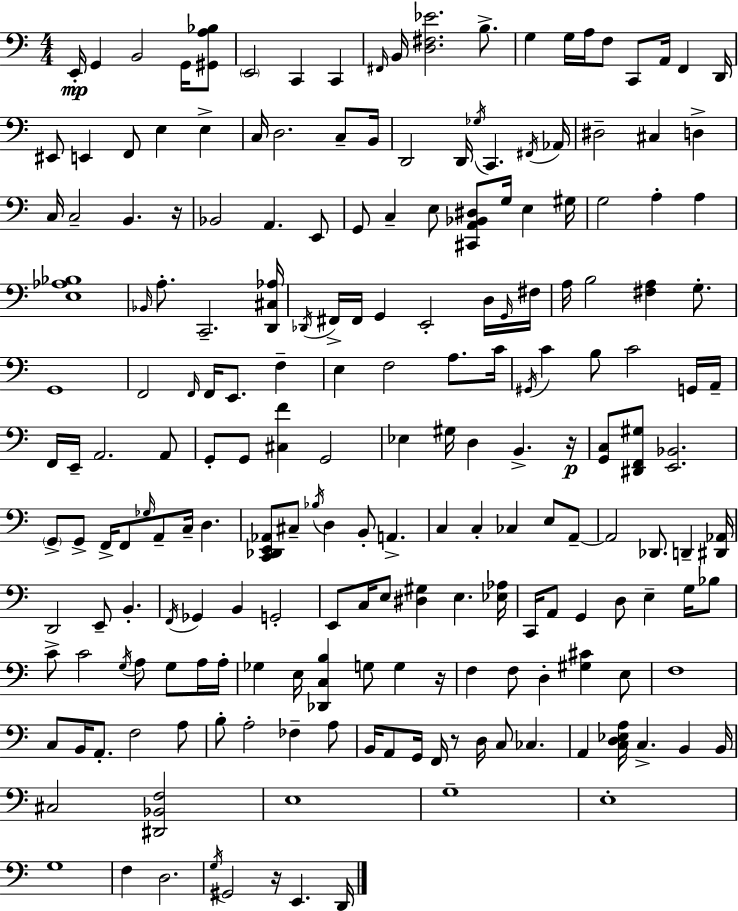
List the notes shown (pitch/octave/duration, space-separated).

E2/s G2/q B2/h G2/s [G#2,A3,Bb3]/e E2/h C2/q C2/q {F#2/s} B2/s [D3,F#3,Eb4]/h. B3/e. G3/q G3/s A3/s F3/e C2/e A2/s F2/q D2/s E#2/e E2/q F2/e E3/q E3/q C3/s D3/h. C3/e B2/s D2/h D2/s {Gb3/s} C2/q. {F#2/s} Ab2/s D#3/h C#3/q D3/q C3/s C3/h B2/q. R/s Bb2/h A2/q. E2/e G2/e C3/q E3/e [C#2,A2,Bb2,D#3]/e G3/s E3/q G#3/s G3/h A3/q A3/q [E3,Ab3,Bb3]/w {Bb2/s} A3/e. C2/h. [D2,C#3,Ab3]/s {Db2/s} F#2/s F#2/s G2/q E2/h D3/s {G2/s} F#3/s A3/s B3/h [F#3,A3]/q G3/e. G2/w F2/h {F2/s} F2/s E2/e. F3/q E3/q F3/h A3/e. C4/s {G#2/s} C4/q B3/e C4/h G2/s A2/s F2/s E2/s A2/h. A2/e G2/e G2/e [C#3,F4]/q G2/h Eb3/q G#3/s D3/q B2/q. R/s [G2,C3]/e [D#2,F2,G#3]/e [E2,Bb2]/h. G2/e G2/e F2/s F2/e {Gb3/s} A2/e C3/s D3/q. [C2,Db2,E2,Ab2]/e C#3/e {Bb3/s} D3/q B2/e A2/q. C3/q C3/q Cb3/q E3/e A2/e A2/h Db2/e. D2/q [D#2,Ab2]/s D2/h E2/e B2/q. {F2/s} Gb2/q B2/q G2/h E2/e C3/s E3/e [D#3,G#3]/q E3/q. [Eb3,Ab3]/s C2/s A2/e G2/q D3/e E3/q G3/s Bb3/e C4/e C4/h {G3/s} A3/e G3/e A3/s A3/s Gb3/q E3/s [Db2,C3,B3]/q G3/e G3/q R/s F3/q F3/e D3/q [G#3,C#4]/q E3/e F3/w C3/e B2/s A2/e. F3/h A3/e B3/e A3/h Fb3/q A3/e B2/s A2/e G2/s F2/s R/e D3/s C3/e Cb3/q. A2/q [C3,D3,Eb3,A3]/s C3/q. B2/q B2/s C#3/h [D#2,Bb2,F3]/h E3/w G3/w E3/w G3/w F3/q D3/h. {G3/s} G#2/h R/s E2/q. D2/s